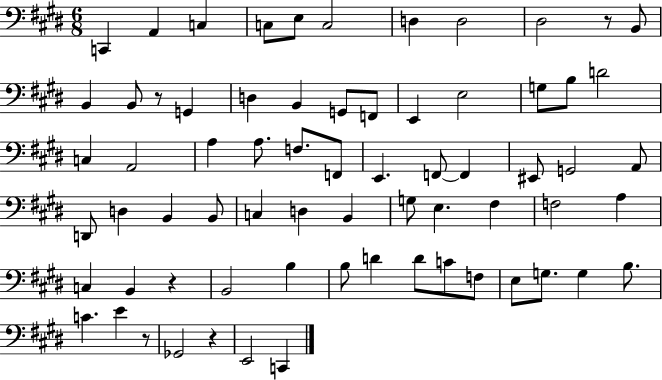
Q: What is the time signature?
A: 6/8